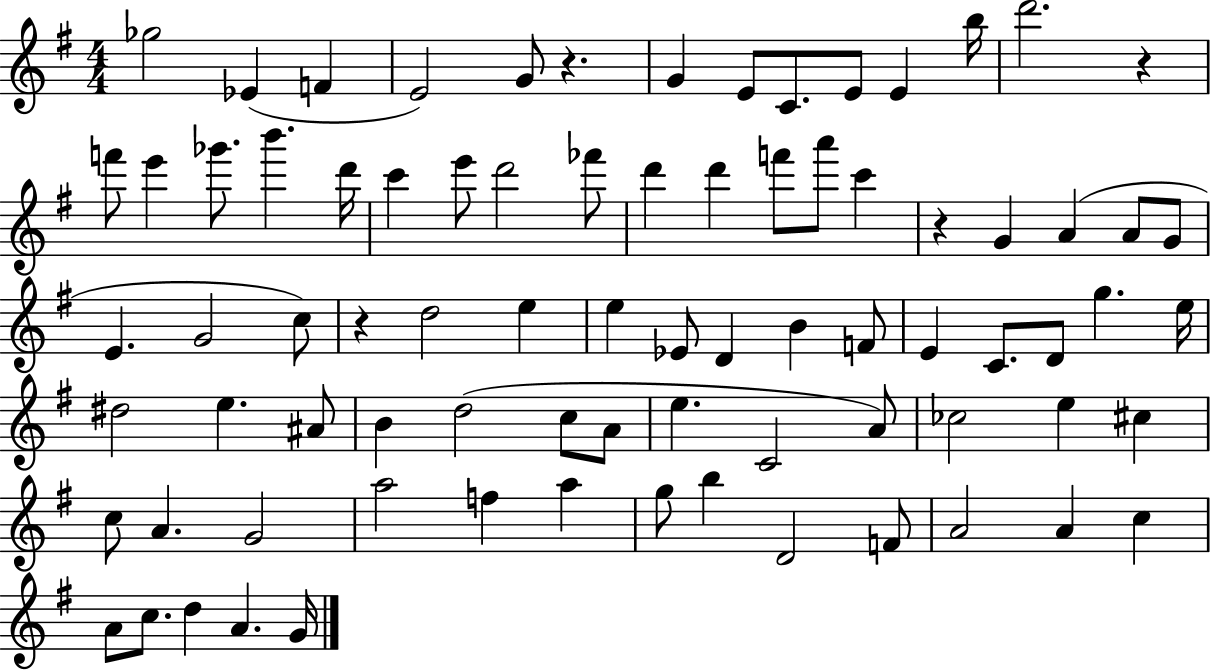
{
  \clef treble
  \numericTimeSignature
  \time 4/4
  \key g \major
  ges''2 ees'4( f'4 | e'2) g'8 r4. | g'4 e'8 c'8. e'8 e'4 b''16 | d'''2. r4 | \break f'''8 e'''4 ges'''8. b'''4. d'''16 | c'''4 e'''8 d'''2 fes'''8 | d'''4 d'''4 f'''8 a'''8 c'''4 | r4 g'4 a'4( a'8 g'8 | \break e'4. g'2 c''8) | r4 d''2 e''4 | e''4 ees'8 d'4 b'4 f'8 | e'4 c'8. d'8 g''4. e''16 | \break dis''2 e''4. ais'8 | b'4 d''2( c''8 a'8 | e''4. c'2 a'8) | ces''2 e''4 cis''4 | \break c''8 a'4. g'2 | a''2 f''4 a''4 | g''8 b''4 d'2 f'8 | a'2 a'4 c''4 | \break a'8 c''8. d''4 a'4. g'16 | \bar "|."
}